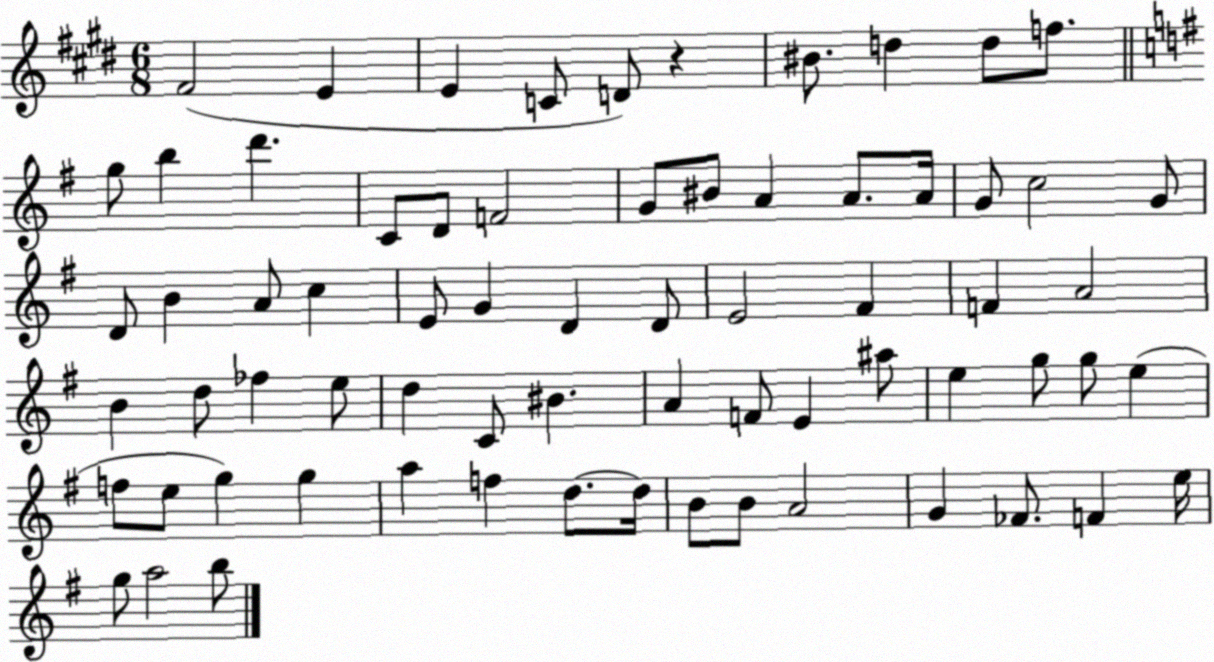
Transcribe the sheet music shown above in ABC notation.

X:1
T:
M:6/8
L:1/8
K:E
(F4 E2 | E2 =C =D) z2 | ^B3/2 =d2 =d =f3/2 ||
K:G
g b2 d'3 | C D =F4 | G ^B A2 A3/2 A/2 | G c4 G |
D B2 A c2 | E G2 D2 D | E4 F2 | =F2 A4 |
B2 d _f2 e | d2 C ^B3 | A2 =F E2 ^a | e2 g g (e2 |
=f e g2) g2 | a2 =f2 d3/2- d/2 | B B A4 | G2 _F3/2 =F2 e/2 |
g a4 b |]